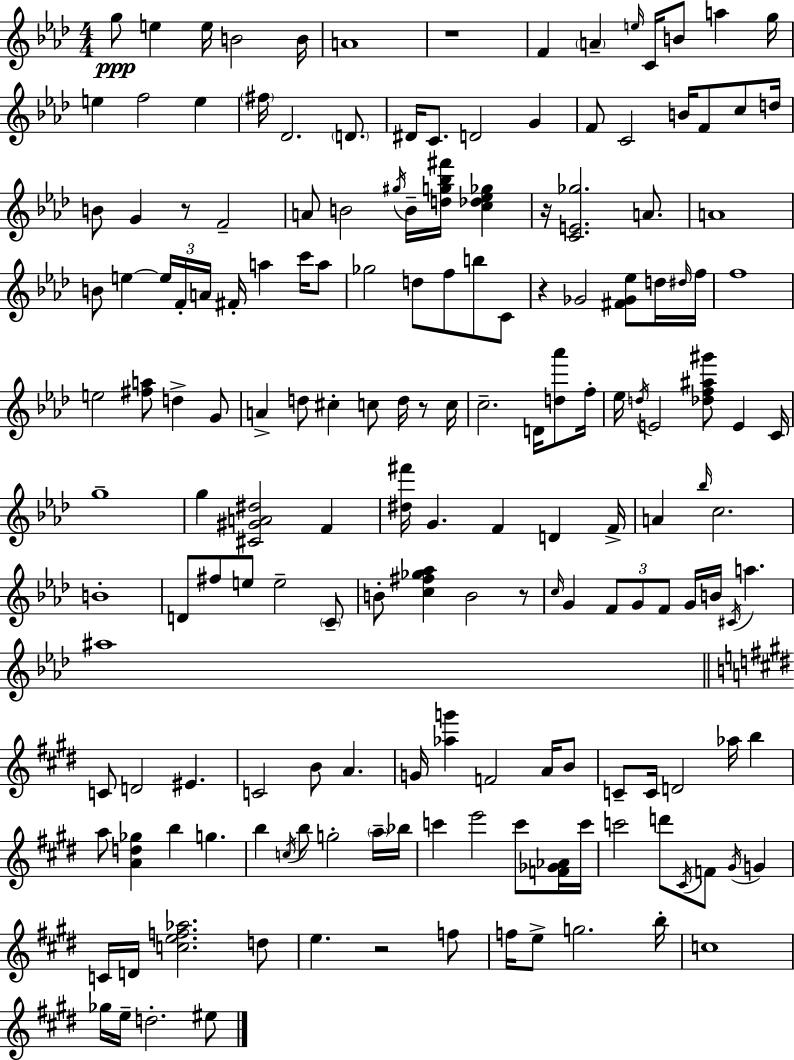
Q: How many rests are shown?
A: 7